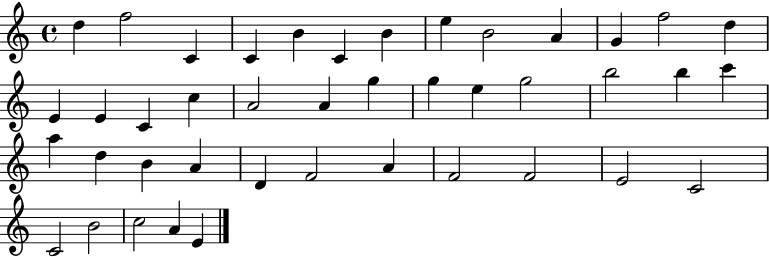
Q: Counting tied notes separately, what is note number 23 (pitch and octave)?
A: G5